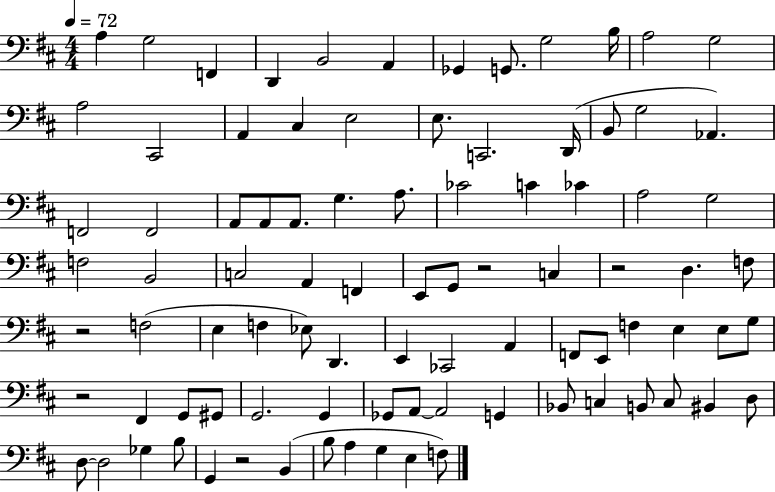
{
  \clef bass
  \numericTimeSignature
  \time 4/4
  \key d \major
  \tempo 4 = 72
  a4 g2 f,4 | d,4 b,2 a,4 | ges,4 g,8. g2 b16 | a2 g2 | \break a2 cis,2 | a,4 cis4 e2 | e8. c,2. d,16( | b,8 g2 aes,4.) | \break f,2 f,2 | a,8 a,8 a,8. g4. a8. | ces'2 c'4 ces'4 | a2 g2 | \break f2 b,2 | c2 a,4 f,4 | e,8 g,8 r2 c4 | r2 d4. f8 | \break r2 f2( | e4 f4 ees8) d,4. | e,4 ces,2 a,4 | f,8 e,8 f4 e4 e8 g8 | \break r2 fis,4 g,8 gis,8 | g,2. g,4 | ges,8 a,8~ a,2 g,4 | bes,8 c4 b,8 c8 bis,4 d8 | \break d8~ d2 ges4 b8 | g,4 r2 b,4( | b8 a4 g4 e4 f8) | \bar "|."
}